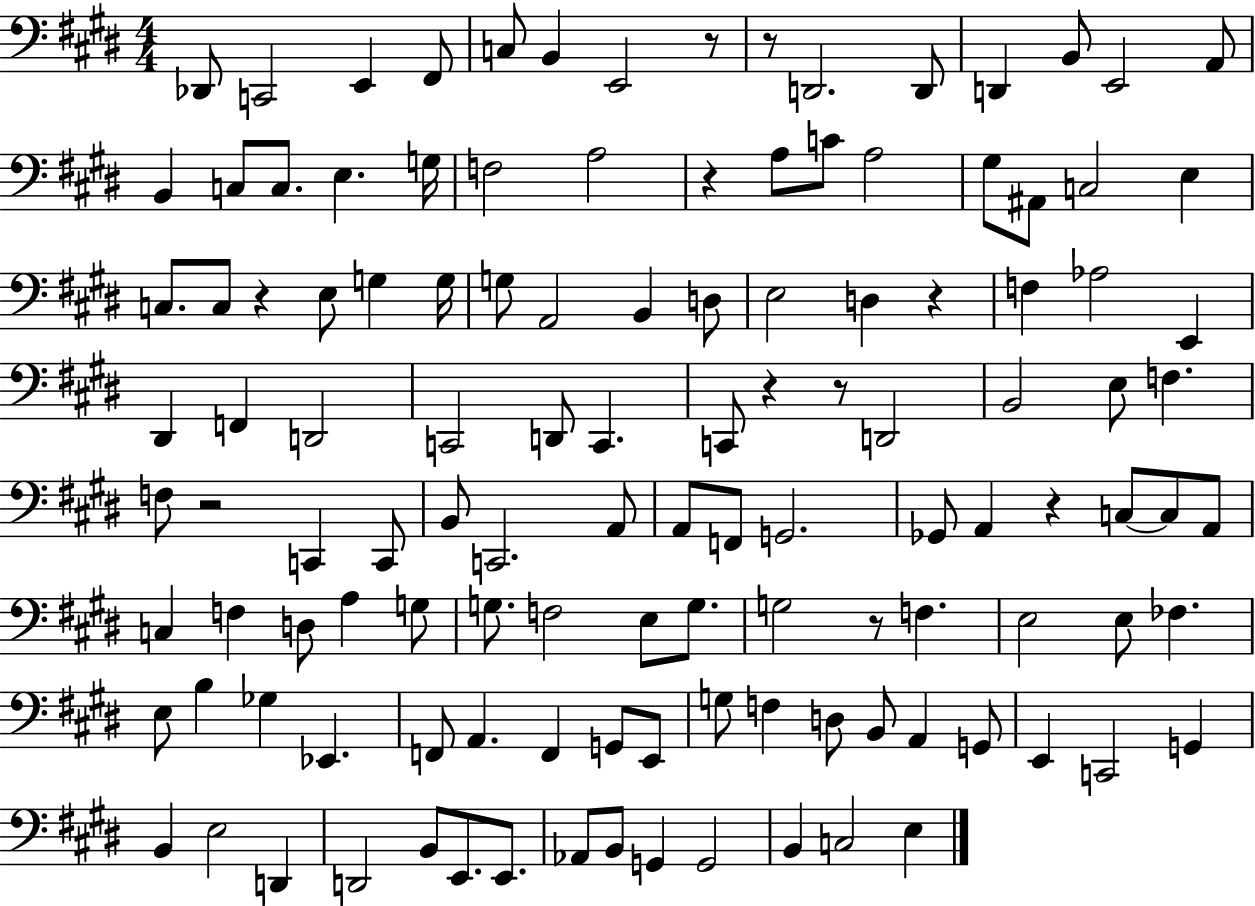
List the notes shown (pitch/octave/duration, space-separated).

Db2/e C2/h E2/q F#2/e C3/e B2/q E2/h R/e R/e D2/h. D2/e D2/q B2/e E2/h A2/e B2/q C3/e C3/e. E3/q. G3/s F3/h A3/h R/q A3/e C4/e A3/h G#3/e A#2/e C3/h E3/q C3/e. C3/e R/q E3/e G3/q G3/s G3/e A2/h B2/q D3/e E3/h D3/q R/q F3/q Ab3/h E2/q D#2/q F2/q D2/h C2/h D2/e C2/q. C2/e R/q R/e D2/h B2/h E3/e F3/q. F3/e R/h C2/q C2/e B2/e C2/h. A2/e A2/e F2/e G2/h. Gb2/e A2/q R/q C3/e C3/e A2/e C3/q F3/q D3/e A3/q G3/e G3/e. F3/h E3/e G3/e. G3/h R/e F3/q. E3/h E3/e Fb3/q. E3/e B3/q Gb3/q Eb2/q. F2/e A2/q. F2/q G2/e E2/e G3/e F3/q D3/e B2/e A2/q G2/e E2/q C2/h G2/q B2/q E3/h D2/q D2/h B2/e E2/e. E2/e. Ab2/e B2/e G2/q G2/h B2/q C3/h E3/q